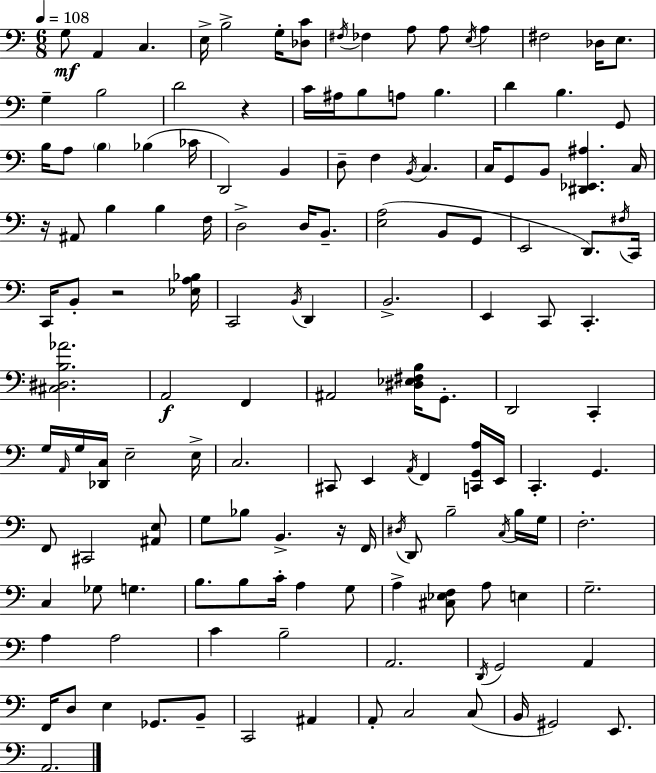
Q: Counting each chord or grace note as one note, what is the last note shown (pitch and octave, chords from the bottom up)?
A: A2